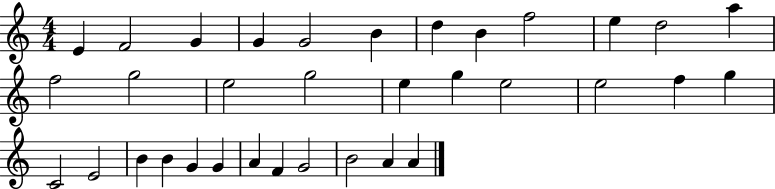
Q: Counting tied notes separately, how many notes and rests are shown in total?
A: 34